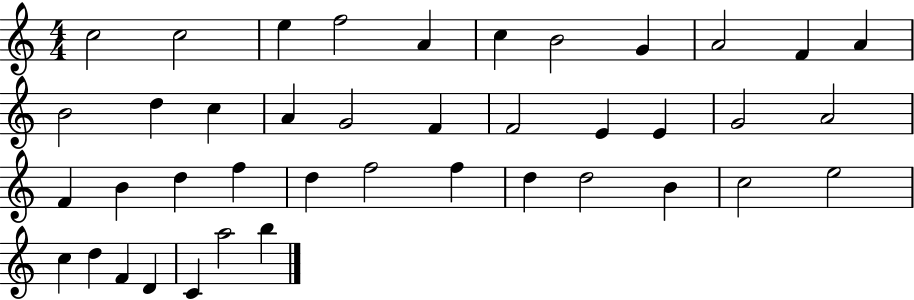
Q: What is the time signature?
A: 4/4